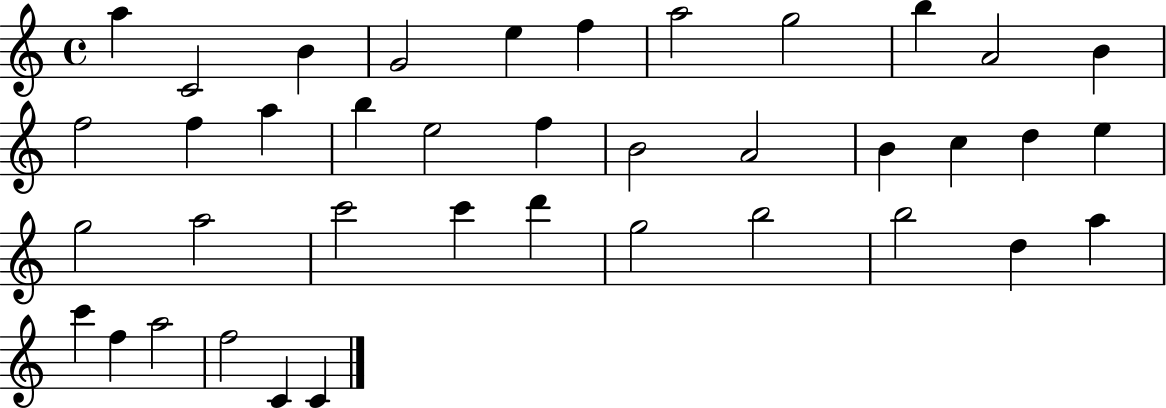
X:1
T:
M:C
L:1/8
K:C
a2 C4 B2 | G4 e2 f2 | a4 g4 | b2 A4 B2 |
f4 f2 a2 | b2 e4 f2 | B4 A4 | B2 c2 d2 e2 |
g4 a4 | c'4 c'2 d'2 | g4 b4 | b4 d2 a2 |
c'2 f2 a4 | f4 C2 C2 |]